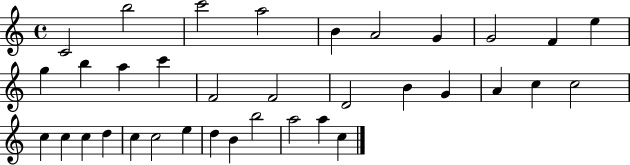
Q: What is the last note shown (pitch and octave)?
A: C5